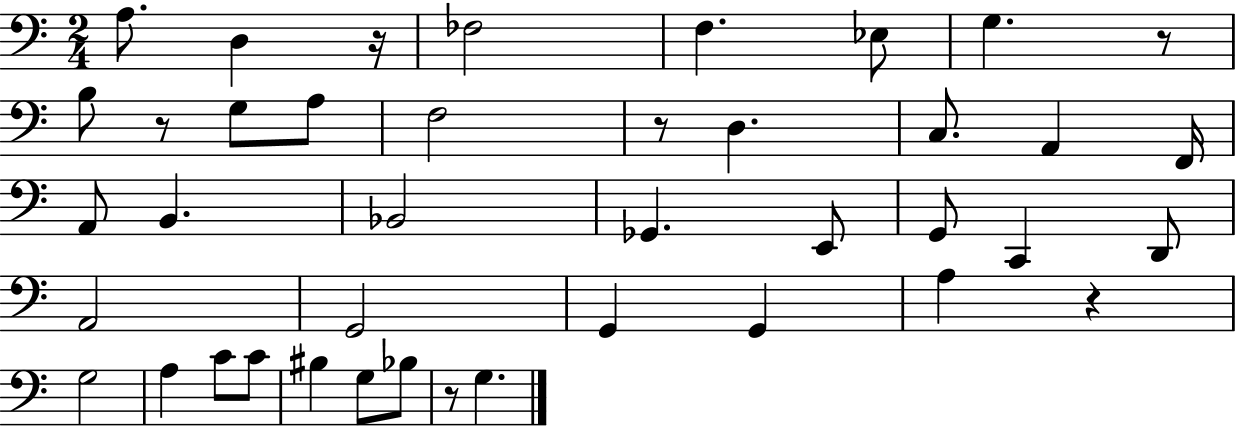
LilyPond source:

{
  \clef bass
  \numericTimeSignature
  \time 2/4
  \key c \major
  a8. d4 r16 | fes2 | f4. ees8 | g4. r8 | \break b8 r8 g8 a8 | f2 | r8 d4. | c8. a,4 f,16 | \break a,8 b,4. | bes,2 | ges,4. e,8 | g,8 c,4 d,8 | \break a,2 | g,2 | g,4 g,4 | a4 r4 | \break g2 | a4 c'8 c'8 | bis4 g8 bes8 | r8 g4. | \break \bar "|."
}